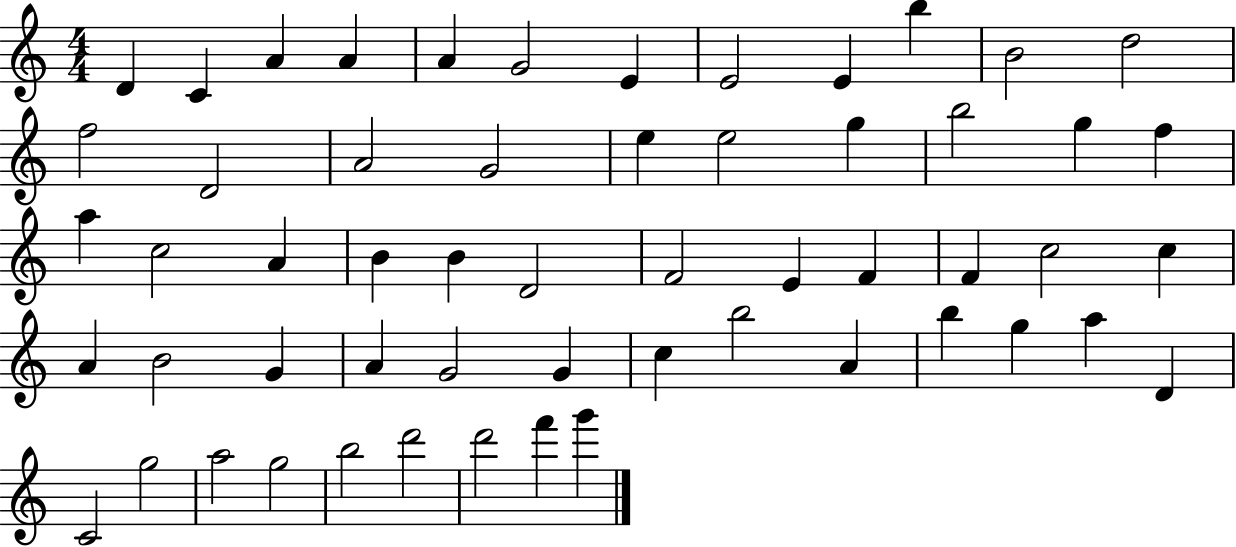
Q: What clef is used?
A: treble